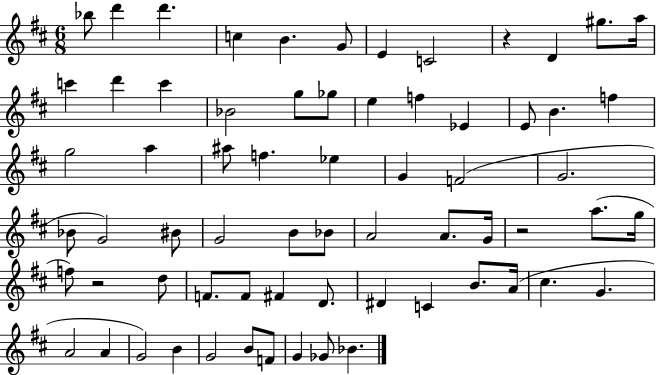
{
  \clef treble
  \numericTimeSignature
  \time 6/8
  \key d \major
  bes''8 d'''4 d'''4. | c''4 b'4. g'8 | e'4 c'2 | r4 d'4 gis''8. a''16 | \break c'''4 d'''4 c'''4 | bes'2 g''8 ges''8 | e''4 f''4 ees'4 | e'8 b'4. f''4 | \break g''2 a''4 | ais''8 f''4. ees''4 | g'4 f'2( | g'2. | \break bes'8 g'2) bis'8 | g'2 b'8 bes'8 | a'2 a'8. g'16 | r2 a''8.( g''16 | \break f''8) r2 d''8 | f'8. f'8 fis'4 d'8. | dis'4 c'4 b'8. a'16( | cis''4. g'4. | \break a'2 a'4 | g'2) b'4 | g'2 b'8 f'8 | g'4 ges'8 bes'4. | \break \bar "|."
}